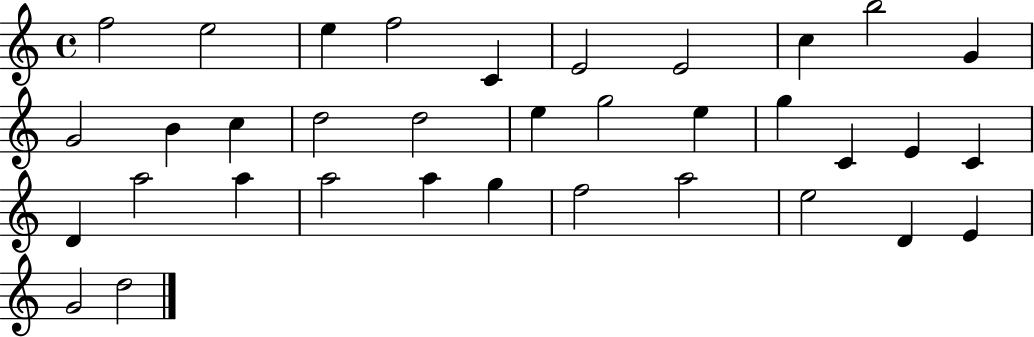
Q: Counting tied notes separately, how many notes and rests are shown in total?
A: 35